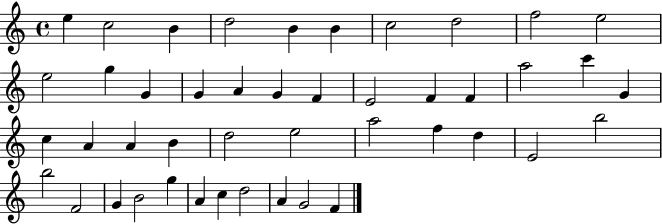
{
  \clef treble
  \time 4/4
  \defaultTimeSignature
  \key c \major
  e''4 c''2 b'4 | d''2 b'4 b'4 | c''2 d''2 | f''2 e''2 | \break e''2 g''4 g'4 | g'4 a'4 g'4 f'4 | e'2 f'4 f'4 | a''2 c'''4 g'4 | \break c''4 a'4 a'4 b'4 | d''2 e''2 | a''2 f''4 d''4 | e'2 b''2 | \break b''2 f'2 | g'4 b'2 g''4 | a'4 c''4 d''2 | a'4 g'2 f'4 | \break \bar "|."
}